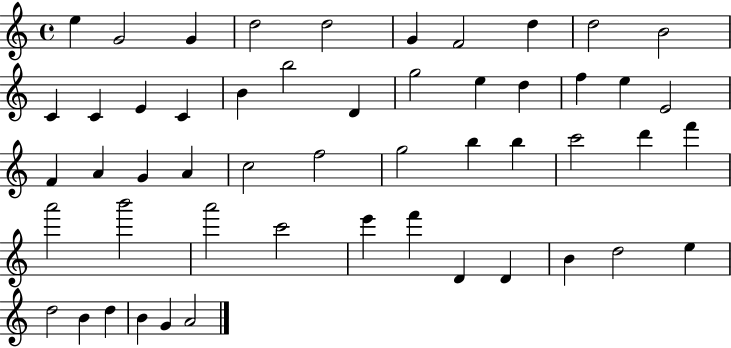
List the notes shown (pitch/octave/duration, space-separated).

E5/q G4/h G4/q D5/h D5/h G4/q F4/h D5/q D5/h B4/h C4/q C4/q E4/q C4/q B4/q B5/h D4/q G5/h E5/q D5/q F5/q E5/q E4/h F4/q A4/q G4/q A4/q C5/h F5/h G5/h B5/q B5/q C6/h D6/q F6/q A6/h B6/h A6/h C6/h E6/q F6/q D4/q D4/q B4/q D5/h E5/q D5/h B4/q D5/q B4/q G4/q A4/h